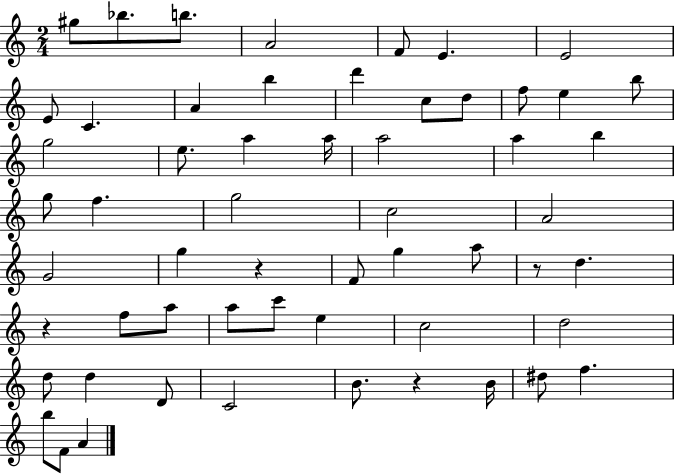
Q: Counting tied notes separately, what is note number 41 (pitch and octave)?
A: C5